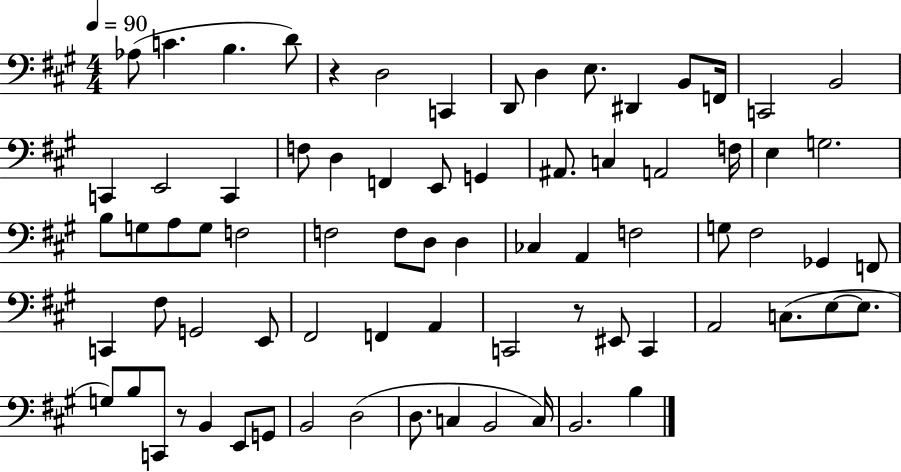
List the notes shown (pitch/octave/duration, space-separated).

Ab3/e C4/q. B3/q. D4/e R/q D3/h C2/q D2/e D3/q E3/e. D#2/q B2/e F2/s C2/h B2/h C2/q E2/h C2/q F3/e D3/q F2/q E2/e G2/q A#2/e. C3/q A2/h F3/s E3/q G3/h. B3/e G3/e A3/e G3/e F3/h F3/h F3/e D3/e D3/q Cb3/q A2/q F3/h G3/e F#3/h Gb2/q F2/e C2/q F#3/e G2/h E2/e F#2/h F2/q A2/q C2/h R/e E#2/e C2/q A2/h C3/e. E3/e E3/e. G3/e B3/e C2/e R/e B2/q E2/e G2/e B2/h D3/h D3/e. C3/q B2/h C3/s B2/h. B3/q